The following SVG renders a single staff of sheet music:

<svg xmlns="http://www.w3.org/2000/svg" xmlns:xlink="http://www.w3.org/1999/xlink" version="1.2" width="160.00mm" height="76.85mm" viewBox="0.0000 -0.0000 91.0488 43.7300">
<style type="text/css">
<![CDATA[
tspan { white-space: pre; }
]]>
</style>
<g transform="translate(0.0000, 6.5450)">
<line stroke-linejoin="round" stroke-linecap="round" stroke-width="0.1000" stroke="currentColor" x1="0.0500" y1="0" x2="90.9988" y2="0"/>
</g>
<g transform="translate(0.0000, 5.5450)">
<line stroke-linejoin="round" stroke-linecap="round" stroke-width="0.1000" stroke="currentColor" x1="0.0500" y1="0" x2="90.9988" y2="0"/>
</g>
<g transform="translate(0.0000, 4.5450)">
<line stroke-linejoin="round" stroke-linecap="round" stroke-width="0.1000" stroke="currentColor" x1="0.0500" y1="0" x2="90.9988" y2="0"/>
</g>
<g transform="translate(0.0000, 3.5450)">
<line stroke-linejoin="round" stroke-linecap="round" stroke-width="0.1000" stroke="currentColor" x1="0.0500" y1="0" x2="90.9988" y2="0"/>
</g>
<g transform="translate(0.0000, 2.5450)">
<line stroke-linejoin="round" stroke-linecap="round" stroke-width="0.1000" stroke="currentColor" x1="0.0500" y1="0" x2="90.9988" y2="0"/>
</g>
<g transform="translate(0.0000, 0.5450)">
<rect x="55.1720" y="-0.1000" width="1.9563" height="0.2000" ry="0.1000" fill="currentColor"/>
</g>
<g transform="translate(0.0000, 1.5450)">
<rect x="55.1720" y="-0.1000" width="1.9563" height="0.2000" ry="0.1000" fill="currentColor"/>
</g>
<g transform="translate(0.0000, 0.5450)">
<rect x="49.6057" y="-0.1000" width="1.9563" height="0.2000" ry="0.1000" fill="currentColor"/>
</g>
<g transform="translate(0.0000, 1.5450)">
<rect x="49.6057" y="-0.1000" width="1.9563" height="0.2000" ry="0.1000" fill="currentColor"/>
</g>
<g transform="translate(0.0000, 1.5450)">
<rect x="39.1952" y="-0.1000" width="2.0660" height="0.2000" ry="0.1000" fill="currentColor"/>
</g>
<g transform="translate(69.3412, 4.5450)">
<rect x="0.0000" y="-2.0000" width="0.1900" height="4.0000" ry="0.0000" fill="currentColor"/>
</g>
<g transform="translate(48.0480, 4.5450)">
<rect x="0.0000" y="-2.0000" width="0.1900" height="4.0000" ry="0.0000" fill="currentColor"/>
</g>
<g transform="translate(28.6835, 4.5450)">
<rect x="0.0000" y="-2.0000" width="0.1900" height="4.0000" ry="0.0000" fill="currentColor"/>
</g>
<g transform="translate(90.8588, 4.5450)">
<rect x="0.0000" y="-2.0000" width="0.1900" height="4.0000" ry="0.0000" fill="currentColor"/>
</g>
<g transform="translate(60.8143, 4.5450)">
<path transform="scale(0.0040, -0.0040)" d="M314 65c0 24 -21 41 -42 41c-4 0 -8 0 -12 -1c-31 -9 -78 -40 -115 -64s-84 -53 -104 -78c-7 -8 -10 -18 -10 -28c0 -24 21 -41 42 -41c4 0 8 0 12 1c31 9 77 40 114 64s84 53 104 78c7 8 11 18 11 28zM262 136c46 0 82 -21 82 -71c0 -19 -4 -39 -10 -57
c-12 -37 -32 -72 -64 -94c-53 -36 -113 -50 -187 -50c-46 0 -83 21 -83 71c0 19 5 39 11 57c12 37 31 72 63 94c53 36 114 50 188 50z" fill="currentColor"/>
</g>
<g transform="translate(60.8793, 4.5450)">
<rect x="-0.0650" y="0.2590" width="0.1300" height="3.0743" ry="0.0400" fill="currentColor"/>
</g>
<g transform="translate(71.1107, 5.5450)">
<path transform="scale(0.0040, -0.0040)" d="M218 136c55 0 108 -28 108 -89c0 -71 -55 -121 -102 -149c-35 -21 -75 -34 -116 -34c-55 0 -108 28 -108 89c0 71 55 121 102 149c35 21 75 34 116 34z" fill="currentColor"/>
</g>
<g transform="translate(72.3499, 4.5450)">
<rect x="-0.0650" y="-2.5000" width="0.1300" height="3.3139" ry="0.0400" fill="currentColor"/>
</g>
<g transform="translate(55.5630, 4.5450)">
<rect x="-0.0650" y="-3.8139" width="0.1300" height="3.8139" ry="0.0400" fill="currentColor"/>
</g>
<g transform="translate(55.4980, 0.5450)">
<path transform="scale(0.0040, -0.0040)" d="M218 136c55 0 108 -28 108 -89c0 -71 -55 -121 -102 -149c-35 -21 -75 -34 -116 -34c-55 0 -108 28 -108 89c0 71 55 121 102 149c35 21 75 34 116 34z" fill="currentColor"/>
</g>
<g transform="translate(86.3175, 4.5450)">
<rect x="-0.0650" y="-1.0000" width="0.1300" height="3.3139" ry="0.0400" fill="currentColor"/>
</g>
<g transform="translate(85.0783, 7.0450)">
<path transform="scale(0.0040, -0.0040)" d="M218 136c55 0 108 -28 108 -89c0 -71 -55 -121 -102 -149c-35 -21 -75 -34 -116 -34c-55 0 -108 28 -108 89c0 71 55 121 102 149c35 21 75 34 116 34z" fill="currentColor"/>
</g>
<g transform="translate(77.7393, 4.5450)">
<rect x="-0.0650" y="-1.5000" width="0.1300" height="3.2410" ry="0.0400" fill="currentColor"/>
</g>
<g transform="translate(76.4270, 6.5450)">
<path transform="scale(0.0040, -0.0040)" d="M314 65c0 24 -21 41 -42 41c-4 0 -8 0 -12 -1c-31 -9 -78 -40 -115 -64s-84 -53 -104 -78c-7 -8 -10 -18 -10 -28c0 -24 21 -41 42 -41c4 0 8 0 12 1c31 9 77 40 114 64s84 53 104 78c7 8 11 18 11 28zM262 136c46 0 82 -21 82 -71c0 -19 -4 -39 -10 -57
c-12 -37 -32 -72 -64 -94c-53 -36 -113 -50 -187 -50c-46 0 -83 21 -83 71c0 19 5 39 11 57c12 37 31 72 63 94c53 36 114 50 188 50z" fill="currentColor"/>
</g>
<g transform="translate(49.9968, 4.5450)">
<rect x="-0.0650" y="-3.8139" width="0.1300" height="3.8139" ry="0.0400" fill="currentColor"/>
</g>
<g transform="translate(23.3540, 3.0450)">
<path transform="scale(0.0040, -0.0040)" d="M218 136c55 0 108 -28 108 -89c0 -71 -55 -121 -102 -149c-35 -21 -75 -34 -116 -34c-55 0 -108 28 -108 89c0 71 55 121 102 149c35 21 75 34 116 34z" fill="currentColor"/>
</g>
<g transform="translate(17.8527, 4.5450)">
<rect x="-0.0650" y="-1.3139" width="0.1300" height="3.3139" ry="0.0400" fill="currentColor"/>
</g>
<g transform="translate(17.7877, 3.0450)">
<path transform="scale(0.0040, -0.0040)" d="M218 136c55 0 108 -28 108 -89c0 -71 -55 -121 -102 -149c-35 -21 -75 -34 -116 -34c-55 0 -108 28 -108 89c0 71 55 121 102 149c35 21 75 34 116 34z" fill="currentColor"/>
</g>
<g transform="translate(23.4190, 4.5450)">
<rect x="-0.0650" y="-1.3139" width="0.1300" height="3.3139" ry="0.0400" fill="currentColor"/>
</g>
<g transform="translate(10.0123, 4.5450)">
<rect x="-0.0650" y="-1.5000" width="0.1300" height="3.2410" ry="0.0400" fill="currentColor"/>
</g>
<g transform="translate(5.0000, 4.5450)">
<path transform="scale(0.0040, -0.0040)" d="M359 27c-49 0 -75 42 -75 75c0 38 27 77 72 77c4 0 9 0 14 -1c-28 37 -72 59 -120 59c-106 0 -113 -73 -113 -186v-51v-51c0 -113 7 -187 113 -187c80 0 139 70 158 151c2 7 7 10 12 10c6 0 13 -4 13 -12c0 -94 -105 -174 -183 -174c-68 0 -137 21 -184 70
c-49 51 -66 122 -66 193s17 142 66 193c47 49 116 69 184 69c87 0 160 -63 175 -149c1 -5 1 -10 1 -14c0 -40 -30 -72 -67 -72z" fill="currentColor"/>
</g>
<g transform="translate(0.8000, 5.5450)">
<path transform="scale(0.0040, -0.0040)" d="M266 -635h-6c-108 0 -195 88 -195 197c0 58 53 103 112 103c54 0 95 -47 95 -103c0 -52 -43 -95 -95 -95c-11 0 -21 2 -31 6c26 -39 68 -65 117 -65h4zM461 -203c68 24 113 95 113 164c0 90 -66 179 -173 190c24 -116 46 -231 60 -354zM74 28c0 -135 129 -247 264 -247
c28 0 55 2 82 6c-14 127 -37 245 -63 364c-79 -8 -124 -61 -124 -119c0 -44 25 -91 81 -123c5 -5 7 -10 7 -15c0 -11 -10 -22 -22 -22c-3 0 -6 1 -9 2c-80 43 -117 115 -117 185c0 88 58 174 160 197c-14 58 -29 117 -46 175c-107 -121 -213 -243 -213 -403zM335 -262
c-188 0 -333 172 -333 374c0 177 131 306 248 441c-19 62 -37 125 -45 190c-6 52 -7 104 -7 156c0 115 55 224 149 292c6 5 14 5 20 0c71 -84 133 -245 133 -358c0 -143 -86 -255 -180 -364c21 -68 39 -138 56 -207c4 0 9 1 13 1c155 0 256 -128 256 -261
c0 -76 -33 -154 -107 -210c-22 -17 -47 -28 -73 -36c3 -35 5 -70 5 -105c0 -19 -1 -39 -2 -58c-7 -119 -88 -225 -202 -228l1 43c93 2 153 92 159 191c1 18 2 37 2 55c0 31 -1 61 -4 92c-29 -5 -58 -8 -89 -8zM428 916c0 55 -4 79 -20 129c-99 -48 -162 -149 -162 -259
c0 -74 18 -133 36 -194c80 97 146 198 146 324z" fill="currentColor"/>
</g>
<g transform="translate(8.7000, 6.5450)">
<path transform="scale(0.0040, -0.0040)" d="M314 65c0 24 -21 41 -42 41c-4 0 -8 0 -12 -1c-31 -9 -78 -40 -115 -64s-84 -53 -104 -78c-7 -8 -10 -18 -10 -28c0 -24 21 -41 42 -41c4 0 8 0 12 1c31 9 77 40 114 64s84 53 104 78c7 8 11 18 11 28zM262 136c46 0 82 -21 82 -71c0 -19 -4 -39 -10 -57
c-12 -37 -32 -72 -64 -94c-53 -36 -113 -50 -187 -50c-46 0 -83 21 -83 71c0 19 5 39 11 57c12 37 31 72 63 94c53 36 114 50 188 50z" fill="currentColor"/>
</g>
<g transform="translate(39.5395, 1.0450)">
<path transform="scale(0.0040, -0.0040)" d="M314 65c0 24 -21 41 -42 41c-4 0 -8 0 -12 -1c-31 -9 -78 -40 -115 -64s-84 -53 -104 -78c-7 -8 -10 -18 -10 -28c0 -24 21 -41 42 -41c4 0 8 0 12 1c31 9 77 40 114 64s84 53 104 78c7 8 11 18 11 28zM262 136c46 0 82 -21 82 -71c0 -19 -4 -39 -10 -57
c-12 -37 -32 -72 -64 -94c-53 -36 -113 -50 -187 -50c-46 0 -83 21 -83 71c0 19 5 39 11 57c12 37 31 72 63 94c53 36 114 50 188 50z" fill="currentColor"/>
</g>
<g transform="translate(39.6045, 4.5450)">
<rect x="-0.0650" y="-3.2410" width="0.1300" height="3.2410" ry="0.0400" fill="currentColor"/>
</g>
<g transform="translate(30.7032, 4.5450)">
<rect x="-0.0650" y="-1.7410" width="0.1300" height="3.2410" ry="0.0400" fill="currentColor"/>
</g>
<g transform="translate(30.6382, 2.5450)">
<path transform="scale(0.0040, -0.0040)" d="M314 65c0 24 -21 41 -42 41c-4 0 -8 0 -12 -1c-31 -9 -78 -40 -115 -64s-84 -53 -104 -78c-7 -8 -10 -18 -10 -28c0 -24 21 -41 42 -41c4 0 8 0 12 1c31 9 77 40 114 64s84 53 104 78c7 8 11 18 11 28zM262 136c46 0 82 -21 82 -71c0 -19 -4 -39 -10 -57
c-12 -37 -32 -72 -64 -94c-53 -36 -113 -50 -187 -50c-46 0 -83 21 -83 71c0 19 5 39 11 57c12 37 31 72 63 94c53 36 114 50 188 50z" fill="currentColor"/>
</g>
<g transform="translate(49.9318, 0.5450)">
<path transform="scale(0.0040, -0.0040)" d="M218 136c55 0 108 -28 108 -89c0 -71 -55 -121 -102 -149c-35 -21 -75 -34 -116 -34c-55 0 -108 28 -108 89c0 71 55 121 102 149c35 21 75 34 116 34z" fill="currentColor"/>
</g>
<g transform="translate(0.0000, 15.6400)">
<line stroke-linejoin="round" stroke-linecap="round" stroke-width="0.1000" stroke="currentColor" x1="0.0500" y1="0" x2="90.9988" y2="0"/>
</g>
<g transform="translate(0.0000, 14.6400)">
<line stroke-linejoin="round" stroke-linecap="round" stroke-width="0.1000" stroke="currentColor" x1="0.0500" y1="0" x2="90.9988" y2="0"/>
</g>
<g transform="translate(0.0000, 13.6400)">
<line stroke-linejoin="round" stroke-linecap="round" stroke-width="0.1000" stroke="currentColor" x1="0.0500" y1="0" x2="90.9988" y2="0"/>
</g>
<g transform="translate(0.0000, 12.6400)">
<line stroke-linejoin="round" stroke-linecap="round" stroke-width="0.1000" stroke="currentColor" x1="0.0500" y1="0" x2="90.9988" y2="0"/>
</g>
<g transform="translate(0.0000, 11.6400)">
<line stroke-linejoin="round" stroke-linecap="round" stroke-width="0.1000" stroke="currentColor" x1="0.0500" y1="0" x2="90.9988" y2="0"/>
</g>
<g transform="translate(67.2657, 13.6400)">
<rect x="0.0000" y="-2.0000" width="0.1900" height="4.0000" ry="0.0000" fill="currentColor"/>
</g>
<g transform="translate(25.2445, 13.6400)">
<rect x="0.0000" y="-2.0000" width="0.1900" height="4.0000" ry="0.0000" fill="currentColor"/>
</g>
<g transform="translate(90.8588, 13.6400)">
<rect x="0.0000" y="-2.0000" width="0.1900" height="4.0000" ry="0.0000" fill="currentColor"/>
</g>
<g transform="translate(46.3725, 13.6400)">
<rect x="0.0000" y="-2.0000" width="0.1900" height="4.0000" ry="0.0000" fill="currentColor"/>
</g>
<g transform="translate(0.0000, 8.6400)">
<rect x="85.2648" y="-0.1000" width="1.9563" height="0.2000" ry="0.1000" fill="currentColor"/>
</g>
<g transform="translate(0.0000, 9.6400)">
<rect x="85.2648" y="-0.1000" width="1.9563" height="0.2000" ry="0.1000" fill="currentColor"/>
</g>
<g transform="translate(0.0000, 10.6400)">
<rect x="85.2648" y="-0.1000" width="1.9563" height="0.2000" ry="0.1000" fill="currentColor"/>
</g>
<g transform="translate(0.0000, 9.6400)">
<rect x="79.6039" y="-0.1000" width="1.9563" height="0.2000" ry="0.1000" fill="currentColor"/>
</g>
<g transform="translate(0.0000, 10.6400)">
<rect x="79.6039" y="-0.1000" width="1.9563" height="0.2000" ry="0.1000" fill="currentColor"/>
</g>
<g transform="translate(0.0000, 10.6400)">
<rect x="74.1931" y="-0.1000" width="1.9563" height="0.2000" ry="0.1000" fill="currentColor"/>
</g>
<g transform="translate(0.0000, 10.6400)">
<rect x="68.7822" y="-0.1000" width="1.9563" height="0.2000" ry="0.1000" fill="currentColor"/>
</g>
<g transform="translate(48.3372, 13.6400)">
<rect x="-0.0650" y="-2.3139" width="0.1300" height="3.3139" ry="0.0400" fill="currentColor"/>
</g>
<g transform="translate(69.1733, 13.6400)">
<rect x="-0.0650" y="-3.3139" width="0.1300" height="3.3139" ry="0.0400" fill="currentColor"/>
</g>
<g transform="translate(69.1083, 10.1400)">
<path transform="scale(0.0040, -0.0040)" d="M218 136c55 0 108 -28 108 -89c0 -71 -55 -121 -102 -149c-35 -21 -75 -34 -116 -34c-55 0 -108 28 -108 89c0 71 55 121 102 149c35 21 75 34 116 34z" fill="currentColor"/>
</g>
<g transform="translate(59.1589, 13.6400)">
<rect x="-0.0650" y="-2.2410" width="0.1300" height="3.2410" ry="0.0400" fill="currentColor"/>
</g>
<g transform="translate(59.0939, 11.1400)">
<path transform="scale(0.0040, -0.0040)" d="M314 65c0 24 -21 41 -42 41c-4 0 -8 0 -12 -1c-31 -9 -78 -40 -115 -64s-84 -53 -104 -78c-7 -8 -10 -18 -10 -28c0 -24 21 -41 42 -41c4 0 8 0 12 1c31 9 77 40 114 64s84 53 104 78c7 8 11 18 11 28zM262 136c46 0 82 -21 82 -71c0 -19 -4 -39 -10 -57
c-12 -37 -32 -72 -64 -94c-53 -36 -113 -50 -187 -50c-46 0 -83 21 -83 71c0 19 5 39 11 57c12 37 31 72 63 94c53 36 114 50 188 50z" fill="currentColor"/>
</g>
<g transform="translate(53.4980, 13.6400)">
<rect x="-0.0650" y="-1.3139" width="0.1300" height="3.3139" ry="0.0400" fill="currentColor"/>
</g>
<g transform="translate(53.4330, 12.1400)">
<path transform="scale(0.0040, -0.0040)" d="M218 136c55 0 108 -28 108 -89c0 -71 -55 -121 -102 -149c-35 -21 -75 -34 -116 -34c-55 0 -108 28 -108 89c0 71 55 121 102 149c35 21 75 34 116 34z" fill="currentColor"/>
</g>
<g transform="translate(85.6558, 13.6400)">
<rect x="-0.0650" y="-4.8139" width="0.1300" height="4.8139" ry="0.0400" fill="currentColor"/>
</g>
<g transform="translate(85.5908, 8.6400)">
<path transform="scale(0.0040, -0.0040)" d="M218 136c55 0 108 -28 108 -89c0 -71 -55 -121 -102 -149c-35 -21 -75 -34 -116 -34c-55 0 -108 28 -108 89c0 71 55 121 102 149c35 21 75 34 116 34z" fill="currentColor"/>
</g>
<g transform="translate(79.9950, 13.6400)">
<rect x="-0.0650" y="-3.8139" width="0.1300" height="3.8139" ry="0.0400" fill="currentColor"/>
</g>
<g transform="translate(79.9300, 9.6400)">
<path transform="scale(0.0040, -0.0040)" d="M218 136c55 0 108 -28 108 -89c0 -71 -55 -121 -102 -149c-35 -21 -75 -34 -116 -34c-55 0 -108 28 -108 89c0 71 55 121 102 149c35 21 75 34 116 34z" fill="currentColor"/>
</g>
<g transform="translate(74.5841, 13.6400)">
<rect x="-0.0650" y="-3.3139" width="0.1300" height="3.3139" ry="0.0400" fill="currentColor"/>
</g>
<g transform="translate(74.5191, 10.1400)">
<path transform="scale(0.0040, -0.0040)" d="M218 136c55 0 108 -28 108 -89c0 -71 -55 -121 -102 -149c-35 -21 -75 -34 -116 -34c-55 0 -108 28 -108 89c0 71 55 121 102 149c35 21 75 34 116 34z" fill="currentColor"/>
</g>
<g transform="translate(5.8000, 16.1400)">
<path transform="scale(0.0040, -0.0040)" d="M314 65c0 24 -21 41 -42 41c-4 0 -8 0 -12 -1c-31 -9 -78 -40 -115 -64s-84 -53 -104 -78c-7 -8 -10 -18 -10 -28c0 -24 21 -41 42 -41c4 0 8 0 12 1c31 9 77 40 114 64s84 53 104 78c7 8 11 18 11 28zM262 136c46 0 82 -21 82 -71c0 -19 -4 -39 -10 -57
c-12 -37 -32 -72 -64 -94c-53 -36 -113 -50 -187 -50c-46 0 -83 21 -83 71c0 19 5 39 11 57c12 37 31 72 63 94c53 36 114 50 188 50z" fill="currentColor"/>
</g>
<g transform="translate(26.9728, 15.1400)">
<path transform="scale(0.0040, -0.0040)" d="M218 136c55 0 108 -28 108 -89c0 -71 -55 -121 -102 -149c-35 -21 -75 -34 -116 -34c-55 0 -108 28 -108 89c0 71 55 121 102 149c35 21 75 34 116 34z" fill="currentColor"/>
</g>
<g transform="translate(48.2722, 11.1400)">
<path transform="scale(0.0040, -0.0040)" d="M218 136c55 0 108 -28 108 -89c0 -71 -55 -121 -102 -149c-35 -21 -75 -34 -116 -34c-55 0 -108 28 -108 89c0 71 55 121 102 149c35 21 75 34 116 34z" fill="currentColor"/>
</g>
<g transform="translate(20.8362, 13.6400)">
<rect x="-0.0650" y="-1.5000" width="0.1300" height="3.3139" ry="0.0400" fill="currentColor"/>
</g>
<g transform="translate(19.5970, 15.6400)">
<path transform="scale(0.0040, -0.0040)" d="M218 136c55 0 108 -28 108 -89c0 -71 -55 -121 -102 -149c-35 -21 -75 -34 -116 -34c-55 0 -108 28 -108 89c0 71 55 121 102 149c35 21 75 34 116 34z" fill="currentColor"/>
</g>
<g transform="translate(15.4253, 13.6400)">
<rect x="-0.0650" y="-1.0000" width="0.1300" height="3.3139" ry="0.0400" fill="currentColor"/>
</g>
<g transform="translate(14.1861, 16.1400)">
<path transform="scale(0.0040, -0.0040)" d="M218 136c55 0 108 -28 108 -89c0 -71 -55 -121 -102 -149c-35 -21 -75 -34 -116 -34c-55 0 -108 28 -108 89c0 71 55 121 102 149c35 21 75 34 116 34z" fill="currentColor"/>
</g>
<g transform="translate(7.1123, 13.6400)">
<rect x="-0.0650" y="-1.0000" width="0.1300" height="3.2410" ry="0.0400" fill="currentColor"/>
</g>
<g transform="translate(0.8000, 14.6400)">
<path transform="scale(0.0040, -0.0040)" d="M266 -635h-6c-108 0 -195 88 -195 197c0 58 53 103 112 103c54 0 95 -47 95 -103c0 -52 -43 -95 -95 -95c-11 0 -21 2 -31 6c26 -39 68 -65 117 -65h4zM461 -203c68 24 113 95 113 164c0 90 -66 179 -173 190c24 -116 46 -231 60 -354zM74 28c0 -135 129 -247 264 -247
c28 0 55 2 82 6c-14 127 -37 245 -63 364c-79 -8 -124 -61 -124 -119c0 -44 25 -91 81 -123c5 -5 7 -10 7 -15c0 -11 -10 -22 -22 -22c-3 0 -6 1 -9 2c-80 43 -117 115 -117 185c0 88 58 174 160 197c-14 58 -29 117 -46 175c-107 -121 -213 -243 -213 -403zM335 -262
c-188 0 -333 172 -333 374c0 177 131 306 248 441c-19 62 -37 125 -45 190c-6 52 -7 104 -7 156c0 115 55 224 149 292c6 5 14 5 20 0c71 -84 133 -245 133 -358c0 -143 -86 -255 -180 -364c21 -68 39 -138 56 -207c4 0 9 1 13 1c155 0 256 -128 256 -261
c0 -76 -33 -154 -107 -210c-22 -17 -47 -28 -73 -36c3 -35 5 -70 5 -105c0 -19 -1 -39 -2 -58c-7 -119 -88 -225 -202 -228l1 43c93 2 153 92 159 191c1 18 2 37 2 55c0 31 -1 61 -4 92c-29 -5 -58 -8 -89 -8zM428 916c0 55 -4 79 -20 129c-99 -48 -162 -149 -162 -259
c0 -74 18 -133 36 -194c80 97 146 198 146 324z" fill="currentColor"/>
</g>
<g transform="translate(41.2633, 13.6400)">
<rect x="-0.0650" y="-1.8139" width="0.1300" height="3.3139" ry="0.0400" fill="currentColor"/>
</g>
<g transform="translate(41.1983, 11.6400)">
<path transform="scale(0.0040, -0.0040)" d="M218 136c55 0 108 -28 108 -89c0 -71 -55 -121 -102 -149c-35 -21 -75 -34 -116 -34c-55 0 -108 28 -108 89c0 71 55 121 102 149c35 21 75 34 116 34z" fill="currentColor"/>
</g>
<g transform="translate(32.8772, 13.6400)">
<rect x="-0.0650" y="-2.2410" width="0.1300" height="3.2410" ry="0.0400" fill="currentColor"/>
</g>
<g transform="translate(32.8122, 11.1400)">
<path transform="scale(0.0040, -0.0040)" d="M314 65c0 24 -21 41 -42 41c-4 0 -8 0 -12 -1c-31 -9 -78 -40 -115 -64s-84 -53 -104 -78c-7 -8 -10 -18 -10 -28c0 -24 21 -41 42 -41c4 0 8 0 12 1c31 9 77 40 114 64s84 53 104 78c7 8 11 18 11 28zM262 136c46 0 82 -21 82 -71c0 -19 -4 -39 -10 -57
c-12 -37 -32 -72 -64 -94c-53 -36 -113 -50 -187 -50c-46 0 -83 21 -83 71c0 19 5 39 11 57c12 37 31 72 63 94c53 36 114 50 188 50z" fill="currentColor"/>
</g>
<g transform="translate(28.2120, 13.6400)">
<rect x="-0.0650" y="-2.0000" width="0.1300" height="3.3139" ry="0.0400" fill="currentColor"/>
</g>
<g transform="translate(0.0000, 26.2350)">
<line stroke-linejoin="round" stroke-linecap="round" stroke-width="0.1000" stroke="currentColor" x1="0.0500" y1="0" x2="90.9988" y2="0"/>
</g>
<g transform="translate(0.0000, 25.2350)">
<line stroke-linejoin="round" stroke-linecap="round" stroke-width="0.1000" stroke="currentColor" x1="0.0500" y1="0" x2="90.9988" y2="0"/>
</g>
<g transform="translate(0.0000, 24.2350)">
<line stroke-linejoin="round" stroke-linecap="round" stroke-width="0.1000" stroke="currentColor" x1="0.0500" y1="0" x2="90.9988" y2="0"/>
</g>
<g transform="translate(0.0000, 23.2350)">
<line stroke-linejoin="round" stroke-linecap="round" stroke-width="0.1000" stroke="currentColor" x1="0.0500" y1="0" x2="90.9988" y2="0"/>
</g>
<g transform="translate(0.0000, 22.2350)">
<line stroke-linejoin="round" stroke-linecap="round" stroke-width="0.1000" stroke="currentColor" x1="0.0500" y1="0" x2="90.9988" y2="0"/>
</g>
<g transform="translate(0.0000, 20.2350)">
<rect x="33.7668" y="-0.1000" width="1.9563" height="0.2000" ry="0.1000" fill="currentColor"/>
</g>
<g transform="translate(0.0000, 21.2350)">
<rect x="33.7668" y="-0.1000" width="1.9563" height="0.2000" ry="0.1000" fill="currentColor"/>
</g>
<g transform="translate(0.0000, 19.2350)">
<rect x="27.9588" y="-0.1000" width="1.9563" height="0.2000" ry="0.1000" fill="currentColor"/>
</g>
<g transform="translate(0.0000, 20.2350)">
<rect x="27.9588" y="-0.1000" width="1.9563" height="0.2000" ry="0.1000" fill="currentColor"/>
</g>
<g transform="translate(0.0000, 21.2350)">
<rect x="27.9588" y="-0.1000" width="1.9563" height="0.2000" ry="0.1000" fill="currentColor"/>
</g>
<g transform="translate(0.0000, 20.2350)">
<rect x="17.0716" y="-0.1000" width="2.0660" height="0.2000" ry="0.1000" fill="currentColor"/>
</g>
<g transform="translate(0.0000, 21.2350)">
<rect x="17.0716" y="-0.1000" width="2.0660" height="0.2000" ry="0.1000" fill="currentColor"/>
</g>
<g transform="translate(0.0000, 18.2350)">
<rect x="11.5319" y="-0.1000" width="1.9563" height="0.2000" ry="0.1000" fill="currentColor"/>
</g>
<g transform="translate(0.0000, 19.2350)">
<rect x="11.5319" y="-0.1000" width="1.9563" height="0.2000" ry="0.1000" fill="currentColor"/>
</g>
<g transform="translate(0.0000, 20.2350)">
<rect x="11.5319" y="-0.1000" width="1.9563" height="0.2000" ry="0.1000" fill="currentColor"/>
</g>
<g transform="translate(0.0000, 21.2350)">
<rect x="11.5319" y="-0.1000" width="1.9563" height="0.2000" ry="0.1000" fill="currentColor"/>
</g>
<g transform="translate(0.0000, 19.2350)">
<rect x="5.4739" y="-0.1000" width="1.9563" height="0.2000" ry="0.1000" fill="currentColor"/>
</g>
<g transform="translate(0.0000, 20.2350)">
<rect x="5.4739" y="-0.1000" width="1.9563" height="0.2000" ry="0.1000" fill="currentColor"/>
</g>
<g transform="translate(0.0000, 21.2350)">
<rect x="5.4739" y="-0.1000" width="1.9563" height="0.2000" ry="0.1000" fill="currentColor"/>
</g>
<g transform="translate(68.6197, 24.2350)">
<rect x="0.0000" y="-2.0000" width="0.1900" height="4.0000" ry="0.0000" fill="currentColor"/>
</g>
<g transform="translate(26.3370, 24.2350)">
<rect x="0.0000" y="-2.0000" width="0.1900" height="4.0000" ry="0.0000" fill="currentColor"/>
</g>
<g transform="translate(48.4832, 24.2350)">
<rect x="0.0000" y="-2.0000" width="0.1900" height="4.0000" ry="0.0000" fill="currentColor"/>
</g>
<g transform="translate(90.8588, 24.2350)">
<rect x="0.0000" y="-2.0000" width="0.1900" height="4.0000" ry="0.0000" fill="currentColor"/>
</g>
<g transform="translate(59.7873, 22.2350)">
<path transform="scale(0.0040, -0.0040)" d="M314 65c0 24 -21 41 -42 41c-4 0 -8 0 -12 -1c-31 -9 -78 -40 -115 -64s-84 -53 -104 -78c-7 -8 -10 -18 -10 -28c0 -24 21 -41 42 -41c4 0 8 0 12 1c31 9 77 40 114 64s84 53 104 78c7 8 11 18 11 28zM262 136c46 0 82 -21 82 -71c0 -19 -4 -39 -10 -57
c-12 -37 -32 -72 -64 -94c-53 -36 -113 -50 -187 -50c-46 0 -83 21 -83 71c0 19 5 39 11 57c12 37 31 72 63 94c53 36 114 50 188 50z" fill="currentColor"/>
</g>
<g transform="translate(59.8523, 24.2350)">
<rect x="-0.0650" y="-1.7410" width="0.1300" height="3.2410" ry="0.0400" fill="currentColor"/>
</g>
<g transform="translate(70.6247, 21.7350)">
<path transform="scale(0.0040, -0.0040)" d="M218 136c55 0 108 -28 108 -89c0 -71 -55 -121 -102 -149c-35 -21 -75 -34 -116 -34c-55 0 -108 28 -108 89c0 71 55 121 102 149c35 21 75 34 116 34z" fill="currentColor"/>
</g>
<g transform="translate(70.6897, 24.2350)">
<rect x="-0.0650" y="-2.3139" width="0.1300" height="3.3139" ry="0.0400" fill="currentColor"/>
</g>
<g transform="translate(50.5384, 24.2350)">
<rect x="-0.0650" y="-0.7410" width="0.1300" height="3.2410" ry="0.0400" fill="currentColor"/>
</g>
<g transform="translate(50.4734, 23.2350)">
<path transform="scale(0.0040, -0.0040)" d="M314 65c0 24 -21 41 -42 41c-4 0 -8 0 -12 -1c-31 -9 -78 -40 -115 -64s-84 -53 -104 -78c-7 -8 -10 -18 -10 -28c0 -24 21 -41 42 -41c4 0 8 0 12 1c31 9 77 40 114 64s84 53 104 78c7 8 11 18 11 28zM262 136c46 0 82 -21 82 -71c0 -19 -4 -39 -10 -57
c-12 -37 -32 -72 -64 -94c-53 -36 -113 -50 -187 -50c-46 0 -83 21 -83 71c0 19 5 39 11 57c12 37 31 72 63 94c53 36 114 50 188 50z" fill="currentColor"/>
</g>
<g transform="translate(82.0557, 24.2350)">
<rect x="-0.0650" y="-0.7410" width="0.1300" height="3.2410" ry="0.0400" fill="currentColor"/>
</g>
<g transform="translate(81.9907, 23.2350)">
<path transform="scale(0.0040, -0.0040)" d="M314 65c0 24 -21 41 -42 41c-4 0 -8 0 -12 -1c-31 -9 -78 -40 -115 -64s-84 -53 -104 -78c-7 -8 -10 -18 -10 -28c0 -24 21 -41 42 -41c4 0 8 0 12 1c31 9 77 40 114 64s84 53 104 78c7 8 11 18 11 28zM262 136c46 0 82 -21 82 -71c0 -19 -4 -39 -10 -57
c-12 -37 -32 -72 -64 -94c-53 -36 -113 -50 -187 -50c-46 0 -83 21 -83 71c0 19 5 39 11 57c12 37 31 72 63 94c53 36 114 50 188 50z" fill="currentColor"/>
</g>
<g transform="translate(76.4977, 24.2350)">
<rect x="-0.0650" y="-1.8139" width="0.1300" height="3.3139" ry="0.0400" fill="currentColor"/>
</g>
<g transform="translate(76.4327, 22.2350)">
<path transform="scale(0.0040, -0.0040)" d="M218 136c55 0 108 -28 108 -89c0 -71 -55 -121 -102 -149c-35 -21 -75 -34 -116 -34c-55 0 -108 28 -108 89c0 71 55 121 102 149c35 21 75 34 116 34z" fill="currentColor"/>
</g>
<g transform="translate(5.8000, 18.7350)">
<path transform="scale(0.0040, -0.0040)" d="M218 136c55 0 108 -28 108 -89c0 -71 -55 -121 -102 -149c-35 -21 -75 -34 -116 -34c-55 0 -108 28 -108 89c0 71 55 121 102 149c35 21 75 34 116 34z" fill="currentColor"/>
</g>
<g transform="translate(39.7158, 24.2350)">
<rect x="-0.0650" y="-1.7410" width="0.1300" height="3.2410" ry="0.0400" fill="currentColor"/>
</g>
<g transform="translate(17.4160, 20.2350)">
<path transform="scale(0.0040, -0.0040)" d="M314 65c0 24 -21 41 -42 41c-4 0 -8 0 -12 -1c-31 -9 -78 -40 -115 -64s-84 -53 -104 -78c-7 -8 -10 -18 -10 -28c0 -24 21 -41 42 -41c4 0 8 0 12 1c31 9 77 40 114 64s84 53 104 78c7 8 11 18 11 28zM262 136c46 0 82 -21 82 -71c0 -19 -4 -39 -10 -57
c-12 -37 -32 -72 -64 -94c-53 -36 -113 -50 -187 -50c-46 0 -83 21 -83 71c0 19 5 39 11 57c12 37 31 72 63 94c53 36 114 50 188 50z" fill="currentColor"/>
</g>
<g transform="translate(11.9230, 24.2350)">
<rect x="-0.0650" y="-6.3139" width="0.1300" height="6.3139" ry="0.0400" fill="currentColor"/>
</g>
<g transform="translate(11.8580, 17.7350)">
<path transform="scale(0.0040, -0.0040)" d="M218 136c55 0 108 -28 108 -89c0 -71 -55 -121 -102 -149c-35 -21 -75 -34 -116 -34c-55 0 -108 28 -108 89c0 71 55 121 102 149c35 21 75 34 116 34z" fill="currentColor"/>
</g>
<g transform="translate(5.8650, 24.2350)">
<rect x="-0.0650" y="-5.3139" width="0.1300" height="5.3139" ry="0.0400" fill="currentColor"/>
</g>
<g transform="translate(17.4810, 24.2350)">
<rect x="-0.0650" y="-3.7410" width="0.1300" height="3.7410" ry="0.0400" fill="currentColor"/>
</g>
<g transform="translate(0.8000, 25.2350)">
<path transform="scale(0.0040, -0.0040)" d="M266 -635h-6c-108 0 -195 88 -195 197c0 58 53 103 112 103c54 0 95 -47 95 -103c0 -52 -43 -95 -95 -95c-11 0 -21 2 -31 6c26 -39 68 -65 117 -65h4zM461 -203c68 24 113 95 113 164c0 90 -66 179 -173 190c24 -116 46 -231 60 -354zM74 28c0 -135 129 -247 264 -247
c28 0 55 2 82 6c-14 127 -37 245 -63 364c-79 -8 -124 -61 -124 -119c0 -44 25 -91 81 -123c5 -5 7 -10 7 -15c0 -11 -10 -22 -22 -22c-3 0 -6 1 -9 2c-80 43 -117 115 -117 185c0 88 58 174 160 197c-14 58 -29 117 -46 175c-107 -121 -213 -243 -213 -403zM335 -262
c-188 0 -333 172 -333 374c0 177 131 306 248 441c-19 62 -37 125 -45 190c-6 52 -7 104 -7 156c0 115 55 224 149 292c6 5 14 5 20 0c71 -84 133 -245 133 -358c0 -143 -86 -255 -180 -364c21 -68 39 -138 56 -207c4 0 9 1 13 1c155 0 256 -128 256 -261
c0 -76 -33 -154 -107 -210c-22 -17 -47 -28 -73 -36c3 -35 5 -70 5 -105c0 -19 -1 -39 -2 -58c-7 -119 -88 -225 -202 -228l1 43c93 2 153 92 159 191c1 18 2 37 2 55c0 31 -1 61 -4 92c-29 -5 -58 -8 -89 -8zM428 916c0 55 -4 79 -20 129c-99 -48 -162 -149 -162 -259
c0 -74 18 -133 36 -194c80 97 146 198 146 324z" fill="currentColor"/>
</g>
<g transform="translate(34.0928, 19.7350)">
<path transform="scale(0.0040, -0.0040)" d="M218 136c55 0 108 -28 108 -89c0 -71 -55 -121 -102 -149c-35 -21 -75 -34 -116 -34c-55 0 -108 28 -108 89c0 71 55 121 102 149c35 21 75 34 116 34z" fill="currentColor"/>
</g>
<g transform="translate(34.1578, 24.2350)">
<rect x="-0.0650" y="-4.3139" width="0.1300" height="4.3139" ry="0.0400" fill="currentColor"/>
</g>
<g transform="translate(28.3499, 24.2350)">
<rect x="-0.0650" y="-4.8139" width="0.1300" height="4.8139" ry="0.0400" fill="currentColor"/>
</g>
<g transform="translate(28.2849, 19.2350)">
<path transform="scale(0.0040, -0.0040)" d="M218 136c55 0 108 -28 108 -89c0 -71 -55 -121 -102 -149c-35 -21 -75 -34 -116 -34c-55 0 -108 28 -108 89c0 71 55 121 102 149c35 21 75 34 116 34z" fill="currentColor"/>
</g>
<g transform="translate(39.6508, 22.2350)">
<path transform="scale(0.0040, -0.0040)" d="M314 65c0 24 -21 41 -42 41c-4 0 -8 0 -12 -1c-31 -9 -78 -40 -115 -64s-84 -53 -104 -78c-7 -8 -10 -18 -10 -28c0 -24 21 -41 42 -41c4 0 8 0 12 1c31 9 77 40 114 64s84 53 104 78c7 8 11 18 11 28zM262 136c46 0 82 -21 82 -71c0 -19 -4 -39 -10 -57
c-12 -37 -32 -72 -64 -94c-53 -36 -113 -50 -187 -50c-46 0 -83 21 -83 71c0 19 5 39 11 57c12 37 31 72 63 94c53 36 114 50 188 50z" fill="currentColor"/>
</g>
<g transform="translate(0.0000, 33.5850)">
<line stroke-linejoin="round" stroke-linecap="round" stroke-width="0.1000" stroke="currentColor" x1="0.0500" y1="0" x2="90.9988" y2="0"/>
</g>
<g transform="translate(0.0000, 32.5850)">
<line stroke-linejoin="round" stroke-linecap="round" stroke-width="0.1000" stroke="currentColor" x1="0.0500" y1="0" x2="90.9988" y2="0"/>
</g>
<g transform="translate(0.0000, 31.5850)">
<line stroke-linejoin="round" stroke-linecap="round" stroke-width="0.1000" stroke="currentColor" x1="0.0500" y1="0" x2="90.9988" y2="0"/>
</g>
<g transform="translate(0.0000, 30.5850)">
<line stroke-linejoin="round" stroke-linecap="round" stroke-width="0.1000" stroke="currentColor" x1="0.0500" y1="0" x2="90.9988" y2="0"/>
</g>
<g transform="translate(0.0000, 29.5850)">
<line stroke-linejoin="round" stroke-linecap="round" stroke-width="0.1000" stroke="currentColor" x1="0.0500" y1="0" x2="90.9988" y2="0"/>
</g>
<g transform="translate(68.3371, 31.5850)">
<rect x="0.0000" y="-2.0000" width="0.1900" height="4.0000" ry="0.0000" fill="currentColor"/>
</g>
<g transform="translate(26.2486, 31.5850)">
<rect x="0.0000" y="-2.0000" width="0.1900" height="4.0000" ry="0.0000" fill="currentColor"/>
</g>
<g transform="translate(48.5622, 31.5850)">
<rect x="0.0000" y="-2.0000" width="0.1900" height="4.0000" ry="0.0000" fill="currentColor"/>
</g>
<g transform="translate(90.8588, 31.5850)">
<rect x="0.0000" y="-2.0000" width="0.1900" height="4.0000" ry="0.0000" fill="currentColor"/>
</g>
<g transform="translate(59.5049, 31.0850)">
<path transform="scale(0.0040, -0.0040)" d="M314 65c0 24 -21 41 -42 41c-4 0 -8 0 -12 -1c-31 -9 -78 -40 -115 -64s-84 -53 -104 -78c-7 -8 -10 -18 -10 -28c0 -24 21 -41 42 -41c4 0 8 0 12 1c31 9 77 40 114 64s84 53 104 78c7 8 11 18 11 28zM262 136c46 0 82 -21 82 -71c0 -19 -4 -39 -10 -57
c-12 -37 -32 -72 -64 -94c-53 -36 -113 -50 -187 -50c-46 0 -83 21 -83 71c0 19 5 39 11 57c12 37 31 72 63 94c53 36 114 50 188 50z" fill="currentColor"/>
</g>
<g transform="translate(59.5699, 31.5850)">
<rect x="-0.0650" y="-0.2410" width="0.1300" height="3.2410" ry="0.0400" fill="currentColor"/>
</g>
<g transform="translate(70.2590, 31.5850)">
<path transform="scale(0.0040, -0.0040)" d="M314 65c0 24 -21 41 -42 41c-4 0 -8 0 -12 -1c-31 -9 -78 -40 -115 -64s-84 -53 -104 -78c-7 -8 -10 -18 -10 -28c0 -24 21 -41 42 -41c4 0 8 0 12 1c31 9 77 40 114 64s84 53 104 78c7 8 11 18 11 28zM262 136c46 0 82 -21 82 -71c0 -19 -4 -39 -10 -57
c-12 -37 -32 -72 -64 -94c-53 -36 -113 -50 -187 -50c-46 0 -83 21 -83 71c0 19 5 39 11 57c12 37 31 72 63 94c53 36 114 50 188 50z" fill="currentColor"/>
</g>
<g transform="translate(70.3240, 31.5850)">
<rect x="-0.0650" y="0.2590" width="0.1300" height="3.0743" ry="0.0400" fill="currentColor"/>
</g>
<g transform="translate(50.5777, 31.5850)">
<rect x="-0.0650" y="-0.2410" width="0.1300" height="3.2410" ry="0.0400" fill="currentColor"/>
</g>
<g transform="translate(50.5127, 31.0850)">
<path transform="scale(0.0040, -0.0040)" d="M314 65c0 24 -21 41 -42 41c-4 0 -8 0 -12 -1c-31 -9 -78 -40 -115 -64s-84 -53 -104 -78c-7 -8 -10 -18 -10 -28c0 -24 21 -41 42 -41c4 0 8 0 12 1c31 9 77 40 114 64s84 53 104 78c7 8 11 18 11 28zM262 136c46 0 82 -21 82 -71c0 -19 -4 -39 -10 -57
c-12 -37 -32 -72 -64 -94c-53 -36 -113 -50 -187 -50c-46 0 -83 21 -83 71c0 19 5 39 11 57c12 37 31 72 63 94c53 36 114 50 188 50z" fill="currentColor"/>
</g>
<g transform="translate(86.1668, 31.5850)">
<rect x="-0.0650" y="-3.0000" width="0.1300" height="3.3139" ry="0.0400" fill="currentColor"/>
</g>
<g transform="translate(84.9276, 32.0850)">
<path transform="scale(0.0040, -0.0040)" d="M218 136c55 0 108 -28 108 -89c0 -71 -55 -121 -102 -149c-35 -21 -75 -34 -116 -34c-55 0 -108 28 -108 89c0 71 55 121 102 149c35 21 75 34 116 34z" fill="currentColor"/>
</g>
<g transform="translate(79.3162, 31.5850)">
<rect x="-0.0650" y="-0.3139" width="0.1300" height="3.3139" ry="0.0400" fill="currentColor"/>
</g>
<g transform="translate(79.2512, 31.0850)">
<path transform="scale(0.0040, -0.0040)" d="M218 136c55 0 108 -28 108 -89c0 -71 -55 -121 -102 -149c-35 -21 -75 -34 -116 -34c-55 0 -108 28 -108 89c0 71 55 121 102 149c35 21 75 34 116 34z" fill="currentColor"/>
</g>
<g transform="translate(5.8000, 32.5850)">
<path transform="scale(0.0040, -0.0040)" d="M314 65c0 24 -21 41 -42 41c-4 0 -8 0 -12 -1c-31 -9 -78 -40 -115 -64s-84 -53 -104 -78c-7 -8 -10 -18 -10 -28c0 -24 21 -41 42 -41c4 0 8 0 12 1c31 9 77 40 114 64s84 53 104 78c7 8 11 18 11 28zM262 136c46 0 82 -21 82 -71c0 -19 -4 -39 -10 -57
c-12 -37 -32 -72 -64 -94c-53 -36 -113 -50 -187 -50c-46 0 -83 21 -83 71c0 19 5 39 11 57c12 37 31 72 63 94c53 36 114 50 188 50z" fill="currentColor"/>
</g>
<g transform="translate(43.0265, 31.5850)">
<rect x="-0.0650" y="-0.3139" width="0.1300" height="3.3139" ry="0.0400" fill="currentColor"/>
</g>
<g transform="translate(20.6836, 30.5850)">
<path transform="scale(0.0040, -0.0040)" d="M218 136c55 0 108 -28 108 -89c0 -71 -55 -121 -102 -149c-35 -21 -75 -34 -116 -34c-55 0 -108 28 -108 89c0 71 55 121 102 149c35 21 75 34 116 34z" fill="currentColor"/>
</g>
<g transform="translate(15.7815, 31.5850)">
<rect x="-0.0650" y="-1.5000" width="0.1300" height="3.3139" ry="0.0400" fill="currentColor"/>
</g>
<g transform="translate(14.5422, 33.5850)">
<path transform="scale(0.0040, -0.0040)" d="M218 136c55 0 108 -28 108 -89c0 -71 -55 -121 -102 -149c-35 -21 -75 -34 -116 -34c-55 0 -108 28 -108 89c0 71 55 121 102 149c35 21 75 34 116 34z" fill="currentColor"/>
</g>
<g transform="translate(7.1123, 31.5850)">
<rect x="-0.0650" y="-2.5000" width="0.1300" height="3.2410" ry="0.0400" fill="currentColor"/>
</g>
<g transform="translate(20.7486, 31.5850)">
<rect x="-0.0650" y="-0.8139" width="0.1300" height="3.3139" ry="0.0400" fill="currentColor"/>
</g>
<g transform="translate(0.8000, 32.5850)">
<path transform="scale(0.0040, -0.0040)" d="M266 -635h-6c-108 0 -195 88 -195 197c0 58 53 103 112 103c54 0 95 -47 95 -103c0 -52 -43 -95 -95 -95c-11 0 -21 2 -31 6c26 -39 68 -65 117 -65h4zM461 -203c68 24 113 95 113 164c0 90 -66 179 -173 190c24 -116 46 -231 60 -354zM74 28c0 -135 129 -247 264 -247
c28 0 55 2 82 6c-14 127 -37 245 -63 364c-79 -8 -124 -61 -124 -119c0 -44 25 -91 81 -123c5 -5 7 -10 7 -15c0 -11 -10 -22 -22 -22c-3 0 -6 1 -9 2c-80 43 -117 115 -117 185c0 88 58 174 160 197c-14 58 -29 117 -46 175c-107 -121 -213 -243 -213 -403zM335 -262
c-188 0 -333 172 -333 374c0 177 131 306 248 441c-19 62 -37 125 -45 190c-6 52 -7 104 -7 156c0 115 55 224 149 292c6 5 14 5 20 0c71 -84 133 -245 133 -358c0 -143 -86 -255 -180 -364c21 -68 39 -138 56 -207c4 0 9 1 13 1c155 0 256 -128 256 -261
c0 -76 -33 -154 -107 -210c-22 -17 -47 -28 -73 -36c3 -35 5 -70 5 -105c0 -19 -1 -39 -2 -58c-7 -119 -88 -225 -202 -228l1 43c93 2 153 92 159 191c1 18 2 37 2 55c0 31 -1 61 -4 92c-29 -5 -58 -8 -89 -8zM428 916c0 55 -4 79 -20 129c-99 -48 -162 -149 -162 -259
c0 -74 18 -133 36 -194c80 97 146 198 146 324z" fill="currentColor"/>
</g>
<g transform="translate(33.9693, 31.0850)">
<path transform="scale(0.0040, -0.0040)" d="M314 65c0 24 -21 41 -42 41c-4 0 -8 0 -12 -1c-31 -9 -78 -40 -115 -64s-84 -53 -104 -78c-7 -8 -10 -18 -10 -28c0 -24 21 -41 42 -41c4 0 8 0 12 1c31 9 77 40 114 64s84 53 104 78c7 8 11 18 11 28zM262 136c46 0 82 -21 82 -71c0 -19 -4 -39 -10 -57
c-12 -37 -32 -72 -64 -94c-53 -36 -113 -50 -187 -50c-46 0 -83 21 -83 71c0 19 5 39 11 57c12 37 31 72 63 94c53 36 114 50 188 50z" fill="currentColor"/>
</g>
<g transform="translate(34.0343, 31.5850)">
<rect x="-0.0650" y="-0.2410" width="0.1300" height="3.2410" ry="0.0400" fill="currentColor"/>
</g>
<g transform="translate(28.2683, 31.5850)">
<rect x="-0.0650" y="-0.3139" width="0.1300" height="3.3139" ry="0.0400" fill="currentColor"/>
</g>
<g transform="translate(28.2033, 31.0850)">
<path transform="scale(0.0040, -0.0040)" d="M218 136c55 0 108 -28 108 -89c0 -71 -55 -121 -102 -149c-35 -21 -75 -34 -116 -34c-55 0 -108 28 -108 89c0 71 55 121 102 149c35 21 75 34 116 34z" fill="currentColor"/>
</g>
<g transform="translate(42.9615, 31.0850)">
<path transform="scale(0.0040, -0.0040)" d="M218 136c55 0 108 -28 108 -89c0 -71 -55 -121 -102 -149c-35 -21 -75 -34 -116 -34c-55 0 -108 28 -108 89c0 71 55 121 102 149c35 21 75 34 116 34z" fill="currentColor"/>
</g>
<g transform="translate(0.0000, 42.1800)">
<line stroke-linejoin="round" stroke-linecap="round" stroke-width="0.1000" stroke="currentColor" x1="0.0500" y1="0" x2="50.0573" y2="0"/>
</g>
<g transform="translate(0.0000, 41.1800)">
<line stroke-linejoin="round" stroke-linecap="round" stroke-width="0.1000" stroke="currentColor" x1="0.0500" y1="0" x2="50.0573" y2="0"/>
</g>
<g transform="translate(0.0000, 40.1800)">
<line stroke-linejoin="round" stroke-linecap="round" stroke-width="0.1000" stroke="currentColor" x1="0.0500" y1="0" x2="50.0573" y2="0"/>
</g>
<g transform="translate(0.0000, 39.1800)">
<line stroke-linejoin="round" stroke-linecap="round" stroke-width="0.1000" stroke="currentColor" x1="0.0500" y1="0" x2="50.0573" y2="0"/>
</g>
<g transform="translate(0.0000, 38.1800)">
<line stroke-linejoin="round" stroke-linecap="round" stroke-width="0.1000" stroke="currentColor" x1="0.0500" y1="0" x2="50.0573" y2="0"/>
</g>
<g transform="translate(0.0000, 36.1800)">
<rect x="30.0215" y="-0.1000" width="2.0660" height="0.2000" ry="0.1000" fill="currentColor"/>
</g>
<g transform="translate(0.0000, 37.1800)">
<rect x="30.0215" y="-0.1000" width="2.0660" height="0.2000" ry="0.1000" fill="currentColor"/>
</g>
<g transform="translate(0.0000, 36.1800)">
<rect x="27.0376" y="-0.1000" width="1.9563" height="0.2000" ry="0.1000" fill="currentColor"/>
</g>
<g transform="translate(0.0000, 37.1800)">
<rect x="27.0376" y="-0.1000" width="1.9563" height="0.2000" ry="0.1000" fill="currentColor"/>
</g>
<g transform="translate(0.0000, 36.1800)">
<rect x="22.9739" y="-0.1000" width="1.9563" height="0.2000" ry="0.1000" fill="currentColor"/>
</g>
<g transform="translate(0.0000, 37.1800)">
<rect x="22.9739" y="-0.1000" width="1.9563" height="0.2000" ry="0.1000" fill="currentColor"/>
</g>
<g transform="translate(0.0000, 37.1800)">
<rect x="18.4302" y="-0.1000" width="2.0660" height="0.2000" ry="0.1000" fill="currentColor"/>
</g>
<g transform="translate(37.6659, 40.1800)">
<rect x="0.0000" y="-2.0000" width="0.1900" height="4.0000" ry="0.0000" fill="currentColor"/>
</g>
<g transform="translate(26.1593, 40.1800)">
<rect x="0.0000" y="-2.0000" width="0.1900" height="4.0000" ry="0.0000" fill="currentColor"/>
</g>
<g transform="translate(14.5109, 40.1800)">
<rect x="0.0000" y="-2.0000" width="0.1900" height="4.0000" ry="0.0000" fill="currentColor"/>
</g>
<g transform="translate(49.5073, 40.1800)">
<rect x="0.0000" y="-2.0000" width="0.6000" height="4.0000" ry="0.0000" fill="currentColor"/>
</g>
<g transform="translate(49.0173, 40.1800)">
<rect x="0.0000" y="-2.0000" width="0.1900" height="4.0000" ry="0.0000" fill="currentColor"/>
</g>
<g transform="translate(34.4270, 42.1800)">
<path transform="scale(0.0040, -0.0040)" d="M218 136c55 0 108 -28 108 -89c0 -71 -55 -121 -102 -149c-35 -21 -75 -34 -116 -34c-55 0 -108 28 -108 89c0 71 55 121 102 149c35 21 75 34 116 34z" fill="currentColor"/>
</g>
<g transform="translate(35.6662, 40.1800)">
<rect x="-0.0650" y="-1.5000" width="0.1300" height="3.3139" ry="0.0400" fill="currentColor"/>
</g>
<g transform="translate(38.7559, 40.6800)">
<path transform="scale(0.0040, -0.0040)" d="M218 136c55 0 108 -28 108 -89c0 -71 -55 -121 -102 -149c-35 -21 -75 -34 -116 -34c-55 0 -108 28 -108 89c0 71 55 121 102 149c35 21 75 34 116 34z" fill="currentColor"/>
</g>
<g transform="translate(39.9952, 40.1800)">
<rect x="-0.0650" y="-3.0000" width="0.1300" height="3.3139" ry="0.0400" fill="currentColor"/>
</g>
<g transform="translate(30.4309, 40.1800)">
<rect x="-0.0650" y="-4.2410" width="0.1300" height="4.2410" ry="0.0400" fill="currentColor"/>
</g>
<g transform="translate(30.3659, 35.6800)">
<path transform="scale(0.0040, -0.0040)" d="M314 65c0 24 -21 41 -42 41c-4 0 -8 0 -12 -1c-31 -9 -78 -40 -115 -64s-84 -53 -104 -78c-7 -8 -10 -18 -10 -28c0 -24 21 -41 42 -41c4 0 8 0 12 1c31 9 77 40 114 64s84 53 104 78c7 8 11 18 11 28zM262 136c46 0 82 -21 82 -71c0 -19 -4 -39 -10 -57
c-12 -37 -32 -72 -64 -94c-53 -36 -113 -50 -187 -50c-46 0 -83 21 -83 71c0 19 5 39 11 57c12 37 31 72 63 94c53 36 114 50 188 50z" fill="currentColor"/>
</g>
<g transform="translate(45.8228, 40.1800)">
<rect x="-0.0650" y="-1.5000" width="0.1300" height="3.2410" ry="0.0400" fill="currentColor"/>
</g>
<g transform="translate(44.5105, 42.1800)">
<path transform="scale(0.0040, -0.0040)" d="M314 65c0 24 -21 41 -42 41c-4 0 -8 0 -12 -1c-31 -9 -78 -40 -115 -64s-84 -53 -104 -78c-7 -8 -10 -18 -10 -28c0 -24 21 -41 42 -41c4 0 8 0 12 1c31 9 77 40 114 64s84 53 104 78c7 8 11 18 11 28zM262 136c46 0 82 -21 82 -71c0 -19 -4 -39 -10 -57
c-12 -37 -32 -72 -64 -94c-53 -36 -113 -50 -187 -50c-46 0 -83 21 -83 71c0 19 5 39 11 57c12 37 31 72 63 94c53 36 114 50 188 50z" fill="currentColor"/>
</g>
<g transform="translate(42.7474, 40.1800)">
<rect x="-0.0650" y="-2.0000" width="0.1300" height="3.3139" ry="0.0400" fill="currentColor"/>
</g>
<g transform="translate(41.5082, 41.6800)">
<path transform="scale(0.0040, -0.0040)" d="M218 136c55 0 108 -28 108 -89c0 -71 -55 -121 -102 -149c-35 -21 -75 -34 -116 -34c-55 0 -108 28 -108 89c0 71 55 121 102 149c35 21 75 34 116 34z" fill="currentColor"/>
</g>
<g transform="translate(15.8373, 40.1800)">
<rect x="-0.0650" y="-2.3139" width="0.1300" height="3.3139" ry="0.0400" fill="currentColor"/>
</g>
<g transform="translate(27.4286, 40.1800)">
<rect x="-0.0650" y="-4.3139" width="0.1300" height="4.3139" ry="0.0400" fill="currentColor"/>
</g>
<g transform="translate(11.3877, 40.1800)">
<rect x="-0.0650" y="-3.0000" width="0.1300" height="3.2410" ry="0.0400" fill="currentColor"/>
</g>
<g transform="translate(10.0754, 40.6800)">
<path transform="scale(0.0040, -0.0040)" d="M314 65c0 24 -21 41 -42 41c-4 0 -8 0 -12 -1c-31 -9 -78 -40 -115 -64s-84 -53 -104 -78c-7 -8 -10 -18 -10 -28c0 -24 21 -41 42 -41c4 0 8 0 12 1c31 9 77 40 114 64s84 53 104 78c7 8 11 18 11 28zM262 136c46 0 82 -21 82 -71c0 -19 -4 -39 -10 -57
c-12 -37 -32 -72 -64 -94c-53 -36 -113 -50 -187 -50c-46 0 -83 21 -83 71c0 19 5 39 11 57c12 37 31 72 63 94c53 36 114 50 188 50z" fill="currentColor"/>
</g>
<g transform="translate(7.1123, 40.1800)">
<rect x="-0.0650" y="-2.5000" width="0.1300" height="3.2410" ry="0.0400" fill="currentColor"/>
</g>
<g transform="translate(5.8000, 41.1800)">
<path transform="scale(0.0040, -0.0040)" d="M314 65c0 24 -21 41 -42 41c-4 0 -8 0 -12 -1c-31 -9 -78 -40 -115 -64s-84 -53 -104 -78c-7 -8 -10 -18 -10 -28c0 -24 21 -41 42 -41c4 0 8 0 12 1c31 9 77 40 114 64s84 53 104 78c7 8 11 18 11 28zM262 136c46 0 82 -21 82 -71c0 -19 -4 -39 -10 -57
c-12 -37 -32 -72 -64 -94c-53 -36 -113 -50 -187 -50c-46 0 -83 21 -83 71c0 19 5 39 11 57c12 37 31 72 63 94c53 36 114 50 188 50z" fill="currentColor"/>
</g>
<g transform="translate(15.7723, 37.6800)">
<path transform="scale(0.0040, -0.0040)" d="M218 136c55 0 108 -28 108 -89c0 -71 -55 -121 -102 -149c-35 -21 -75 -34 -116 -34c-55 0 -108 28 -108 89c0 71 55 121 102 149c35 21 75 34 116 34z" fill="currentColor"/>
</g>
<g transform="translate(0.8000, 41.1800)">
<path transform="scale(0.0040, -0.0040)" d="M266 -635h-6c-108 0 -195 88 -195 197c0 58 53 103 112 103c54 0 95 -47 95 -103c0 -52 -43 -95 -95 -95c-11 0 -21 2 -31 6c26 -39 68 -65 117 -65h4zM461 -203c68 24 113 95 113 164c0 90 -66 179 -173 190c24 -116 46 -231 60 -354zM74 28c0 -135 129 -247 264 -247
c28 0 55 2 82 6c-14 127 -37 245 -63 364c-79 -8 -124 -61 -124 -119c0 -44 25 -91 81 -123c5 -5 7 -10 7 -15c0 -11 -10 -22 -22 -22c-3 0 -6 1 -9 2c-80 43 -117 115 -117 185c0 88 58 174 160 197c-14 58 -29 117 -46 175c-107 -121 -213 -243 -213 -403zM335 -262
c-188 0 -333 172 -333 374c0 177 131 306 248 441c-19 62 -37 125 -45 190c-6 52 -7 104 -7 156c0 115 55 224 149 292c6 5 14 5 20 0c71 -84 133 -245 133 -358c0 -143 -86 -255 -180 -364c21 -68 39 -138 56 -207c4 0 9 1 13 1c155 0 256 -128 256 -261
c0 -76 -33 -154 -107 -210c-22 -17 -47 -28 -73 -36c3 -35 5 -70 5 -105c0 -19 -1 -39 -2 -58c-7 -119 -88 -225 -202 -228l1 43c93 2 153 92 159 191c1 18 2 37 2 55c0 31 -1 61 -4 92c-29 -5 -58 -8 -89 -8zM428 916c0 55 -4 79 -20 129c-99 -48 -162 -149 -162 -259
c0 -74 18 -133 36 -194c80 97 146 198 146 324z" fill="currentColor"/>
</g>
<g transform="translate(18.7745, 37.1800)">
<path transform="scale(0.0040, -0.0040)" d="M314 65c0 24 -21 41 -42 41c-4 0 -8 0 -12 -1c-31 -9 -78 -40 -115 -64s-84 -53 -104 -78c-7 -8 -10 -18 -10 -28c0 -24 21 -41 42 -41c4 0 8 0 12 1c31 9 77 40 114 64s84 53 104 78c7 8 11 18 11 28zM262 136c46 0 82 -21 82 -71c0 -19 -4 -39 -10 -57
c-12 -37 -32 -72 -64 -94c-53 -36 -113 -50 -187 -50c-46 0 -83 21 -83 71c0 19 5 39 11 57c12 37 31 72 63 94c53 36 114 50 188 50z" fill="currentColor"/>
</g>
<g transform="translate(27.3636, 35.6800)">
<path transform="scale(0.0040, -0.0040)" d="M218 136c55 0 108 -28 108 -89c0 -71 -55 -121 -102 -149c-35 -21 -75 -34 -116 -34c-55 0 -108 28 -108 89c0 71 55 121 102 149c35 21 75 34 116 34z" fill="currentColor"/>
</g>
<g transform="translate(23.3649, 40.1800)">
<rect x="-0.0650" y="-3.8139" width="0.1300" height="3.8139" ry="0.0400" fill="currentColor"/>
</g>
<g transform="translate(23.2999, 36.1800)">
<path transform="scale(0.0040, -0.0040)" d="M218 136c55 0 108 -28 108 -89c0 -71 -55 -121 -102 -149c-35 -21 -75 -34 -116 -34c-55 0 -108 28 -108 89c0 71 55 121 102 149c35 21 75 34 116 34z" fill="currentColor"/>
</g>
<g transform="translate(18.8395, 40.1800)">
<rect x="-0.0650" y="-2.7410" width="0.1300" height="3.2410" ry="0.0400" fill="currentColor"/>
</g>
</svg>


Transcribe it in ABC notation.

X:1
T:
M:C
L:1/8
K:C
E4 e2 e2 | f4 b4 | c'2 c'2 B4 | G2 E4 D2 |
D4 D2 E2 | F2 g4 f2 | g2 e2 g4 | b2 b2 c'2 e'2 |
f'2 a'2 c'4 | e'2 d'2 f4 | d4 f4 | g2 f2 d4 |
G4 E2 d2 | c2 c4 c2 | c4 c4 | B4 c2 A2 |
G4 A4 | g2 a4 c'2 | d'2 d'4 E2 | A2 F2 E4 |]